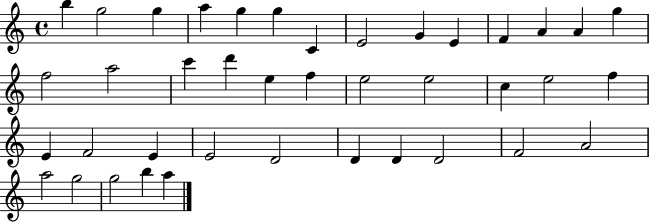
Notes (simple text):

B5/q G5/h G5/q A5/q G5/q G5/q C4/q E4/h G4/q E4/q F4/q A4/q A4/q G5/q F5/h A5/h C6/q D6/q E5/q F5/q E5/h E5/h C5/q E5/h F5/q E4/q F4/h E4/q E4/h D4/h D4/q D4/q D4/h F4/h A4/h A5/h G5/h G5/h B5/q A5/q